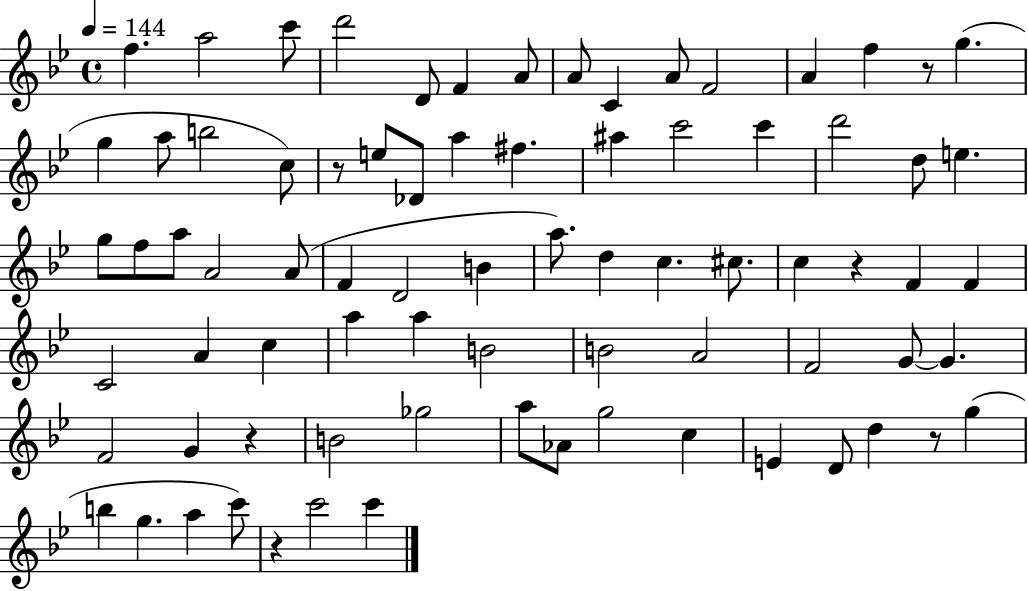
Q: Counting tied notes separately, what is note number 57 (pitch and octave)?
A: B4